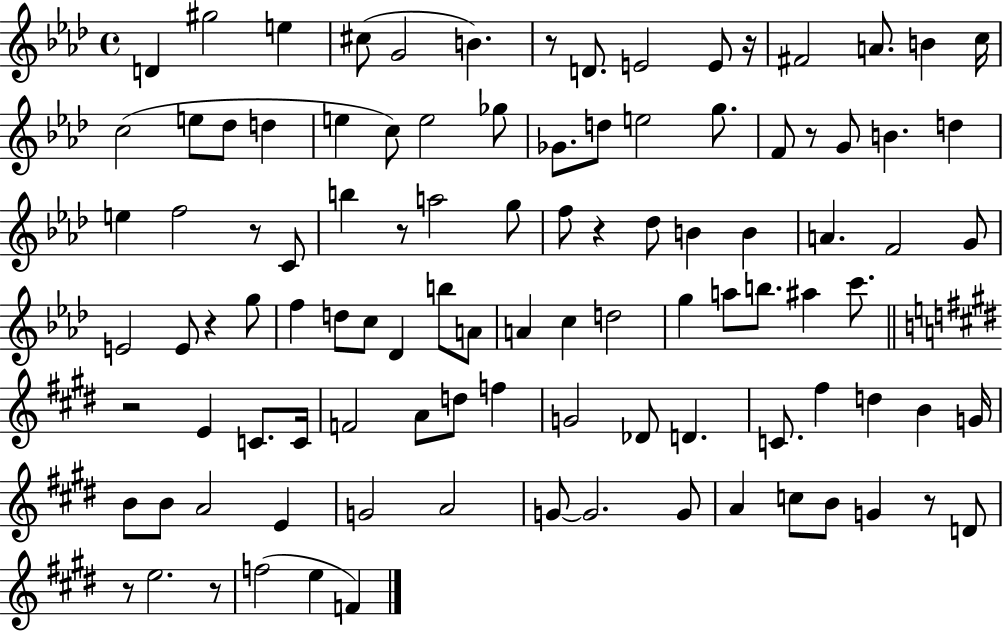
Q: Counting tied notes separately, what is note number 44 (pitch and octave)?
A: E4